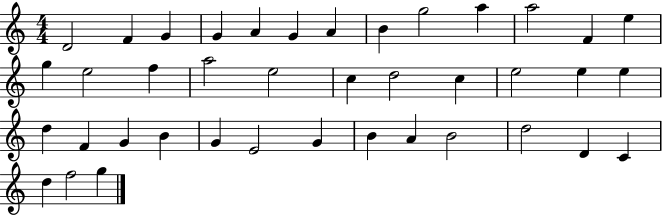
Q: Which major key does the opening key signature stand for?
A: C major